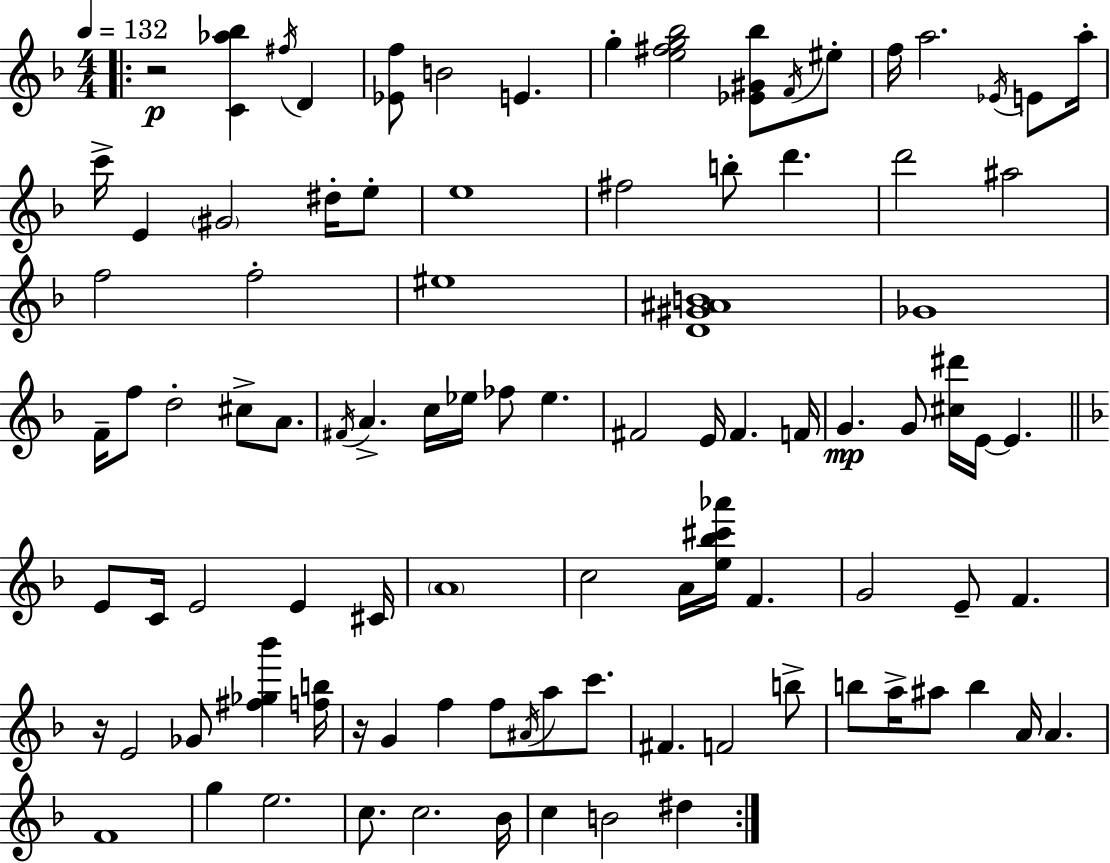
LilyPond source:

{
  \clef treble
  \numericTimeSignature
  \time 4/4
  \key f \major
  \tempo 4 = 132
  \repeat volta 2 { \bar ".|:" r2\p <c' aes'' bes''>4 \acciaccatura { fis''16 } d'4 | <ees' f''>8 b'2 e'4. | g''4-. <e'' fis'' g'' bes''>2 <ees' gis' bes''>8 \acciaccatura { f'16 } eis''8-. | f''16 a''2. \acciaccatura { ees'16 } e'8 a''16-. | \break c'''16-> e'4 \parenthesize gis'2 dis''16-. e''8-. | e''1 | fis''2 b''8-. d'''4. | d'''2 ais''2 | \break f''2 f''2-. | eis''1 | <d' gis' ais' b'>1 | ges'1 | \break f'16-- f''8 d''2-. cis''8-> a'8. | \acciaccatura { fis'16 } a'4.-> c''16 ees''16 fes''8 ees''4. | fis'2 e'16 fis'4. f'16 | g'4.\mp g'8 <cis'' dis'''>16 e'16~ e'4. | \break \bar "||" \break \key f \major e'8 c'16 e'2 e'4 cis'16 | \parenthesize a'1 | c''2 a'16 <e'' bes'' cis''' aes'''>16 f'4. | g'2 e'8-- f'4. | \break r16 e'2 ges'8 <fis'' ges'' bes'''>4 <f'' b''>16 | r16 g'4 f''4 f''8 \acciaccatura { ais'16 } a''8 c'''8. | fis'4. f'2 b''8-> | b''8 a''16-> ais''8 b''4 a'16 a'4. | \break f'1 | g''4 e''2. | c''8. c''2. bes'16 | c''4 b'2 dis''4 | \break }
}